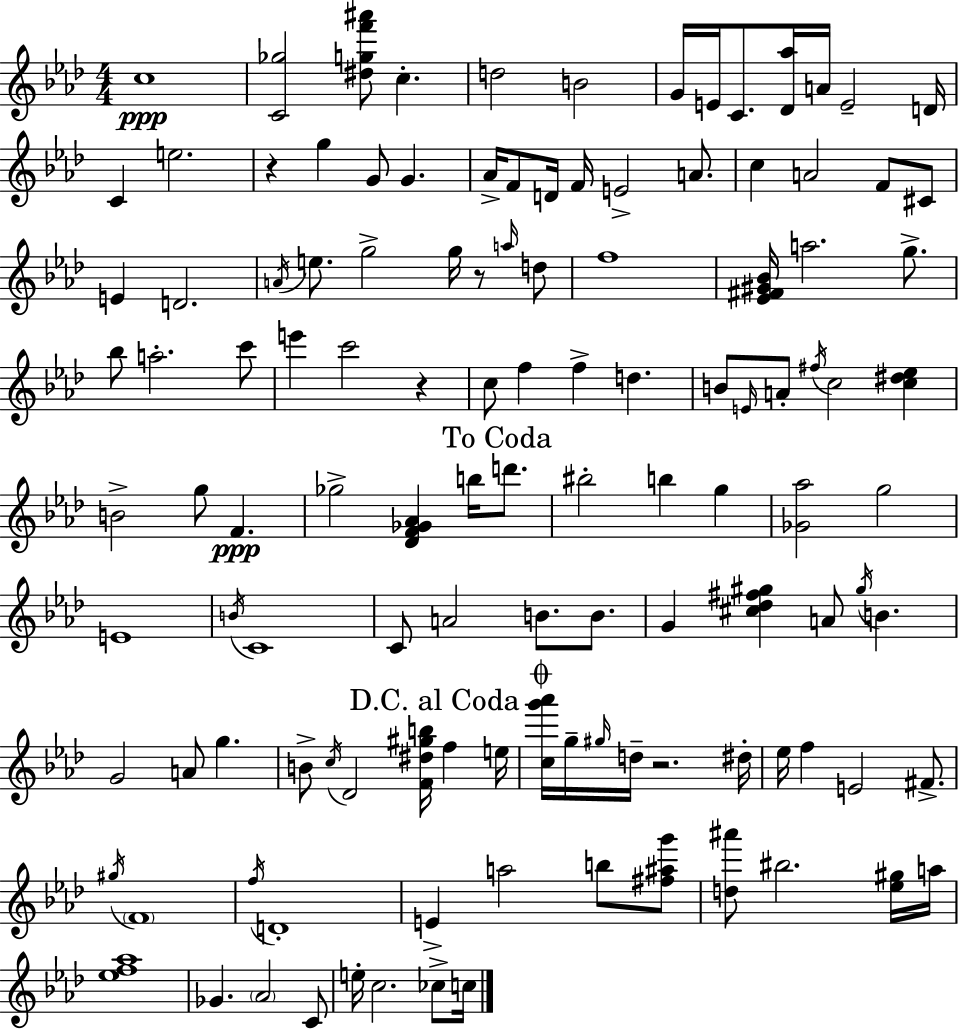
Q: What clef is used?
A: treble